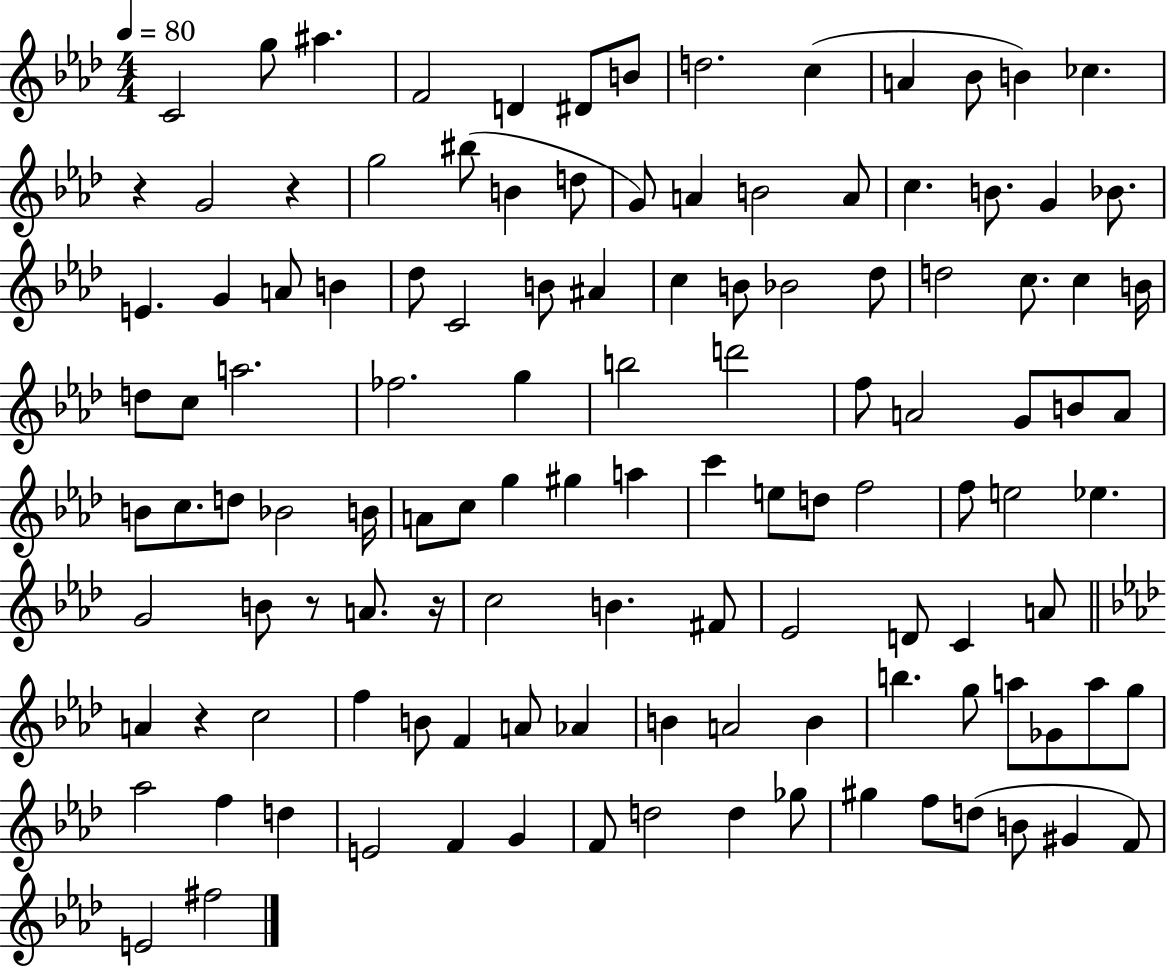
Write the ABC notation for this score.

X:1
T:
M:4/4
L:1/8
Q:1/4=80
K:Ab
C4 g ^a3 | F4 =D2 ^D =B | =d6 (c2 | =A2 B =B2) _c3 |
z2 G4 z2 | g4 (^b =B2 =d | G) =A2 =B4 =A | c3 =B3/2 G2 _B3/2 |
=E3 G2 =A =B2 | d C4 =B ^A2 | c2 =B _B4 d | =d4 c3/2 c2 =B/2 |
=d c =a6 | _f6 g2 | =b4 =d'4 | f =A4 G =B =A |
=B c3/2 =d _B4 =B/2 | =A c g2 ^g2 =a2 | c'2 =e =d f4 | f =e4 _e3 |
G4 =B z =A3/2 z/2 | c4 =B3 ^F | E4 =D C2 =A ||
K:Fm
=A2 z2 c4 | f2 =B F2 =A _A2 | =B2 =A4 =B2 | =b3 g =a _G =a =g |
a4 f2 =d2 | =E4 F2 G2 | F =d4 =d2 _g | ^g2 f (=d =B ^G2 F) |
=E4 ^f4 |]